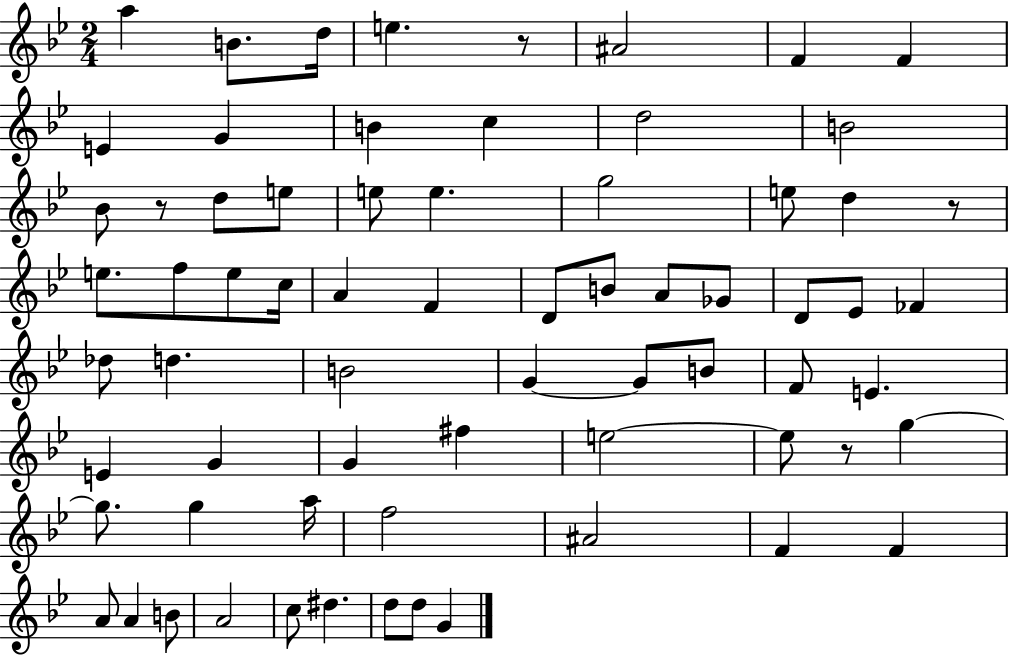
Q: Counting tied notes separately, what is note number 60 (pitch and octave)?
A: A4